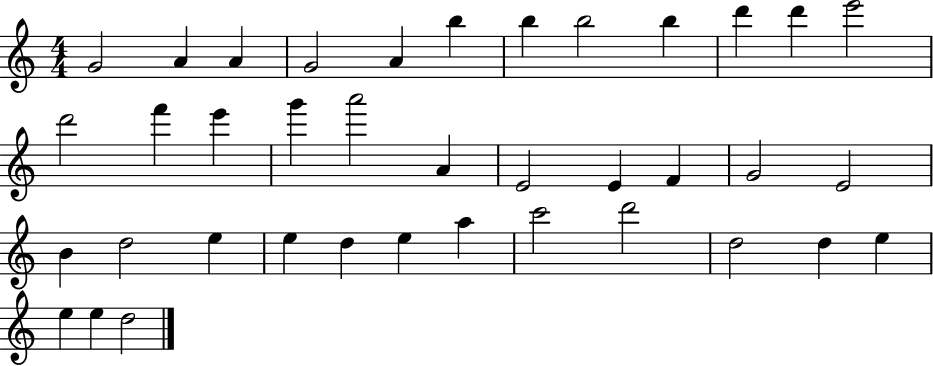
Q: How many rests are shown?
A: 0